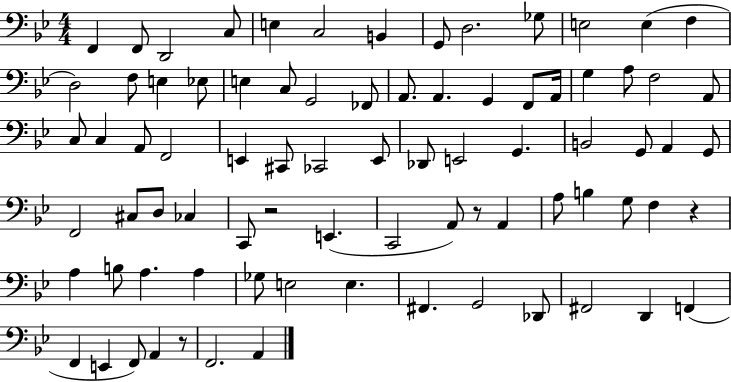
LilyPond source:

{
  \clef bass
  \numericTimeSignature
  \time 4/4
  \key bes \major
  f,4 f,8 d,2 c8 | e4 c2 b,4 | g,8 d2. ges8 | e2 e4( f4 | \break d2) f8 e4 ees8 | e4 c8 g,2 fes,8 | a,8. a,4. g,4 f,8 a,16 | g4 a8 f2 a,8 | \break c8 c4 a,8 f,2 | e,4 cis,8 ces,2 e,8 | des,8 e,2 g,4. | b,2 g,8 a,4 g,8 | \break f,2 cis8 d8 ces4 | c,8 r2 e,4.( | c,2 a,8) r8 a,4 | a8 b4 g8 f4 r4 | \break a4 b8 a4. a4 | ges8 e2 e4. | fis,4. g,2 des,8 | fis,2 d,4 f,4( | \break f,4 e,4 f,8) a,4 r8 | f,2. a,4 | \bar "|."
}